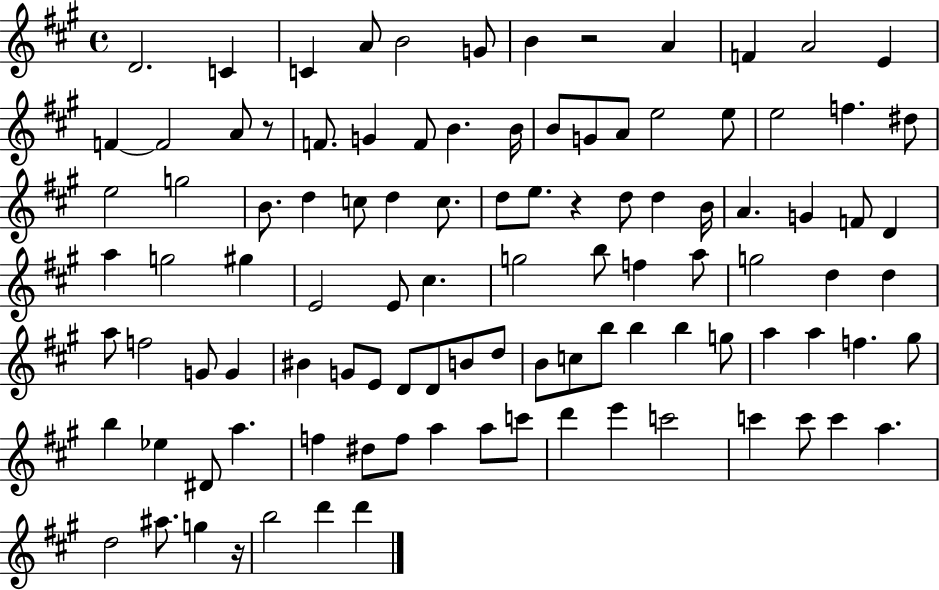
D4/h. C4/q C4/q A4/e B4/h G4/e B4/q R/h A4/q F4/q A4/h E4/q F4/q F4/h A4/e R/e F4/e. G4/q F4/e B4/q. B4/s B4/e G4/e A4/e E5/h E5/e E5/h F5/q. D#5/e E5/h G5/h B4/e. D5/q C5/e D5/q C5/e. D5/e E5/e. R/q D5/e D5/q B4/s A4/q. G4/q F4/e D4/q A5/q G5/h G#5/q E4/h E4/e C#5/q. G5/h B5/e F5/q A5/e G5/h D5/q D5/q A5/e F5/h G4/e G4/q B#4/q G4/e E4/e D4/e D4/e B4/e D5/e B4/e C5/e B5/e B5/q B5/q G5/e A5/q A5/q F5/q. G#5/e B5/q Eb5/q D#4/e A5/q. F5/q D#5/e F5/e A5/q A5/e C6/e D6/q E6/q C6/h C6/q C6/e C6/q A5/q. D5/h A#5/e. G5/q R/s B5/h D6/q D6/q